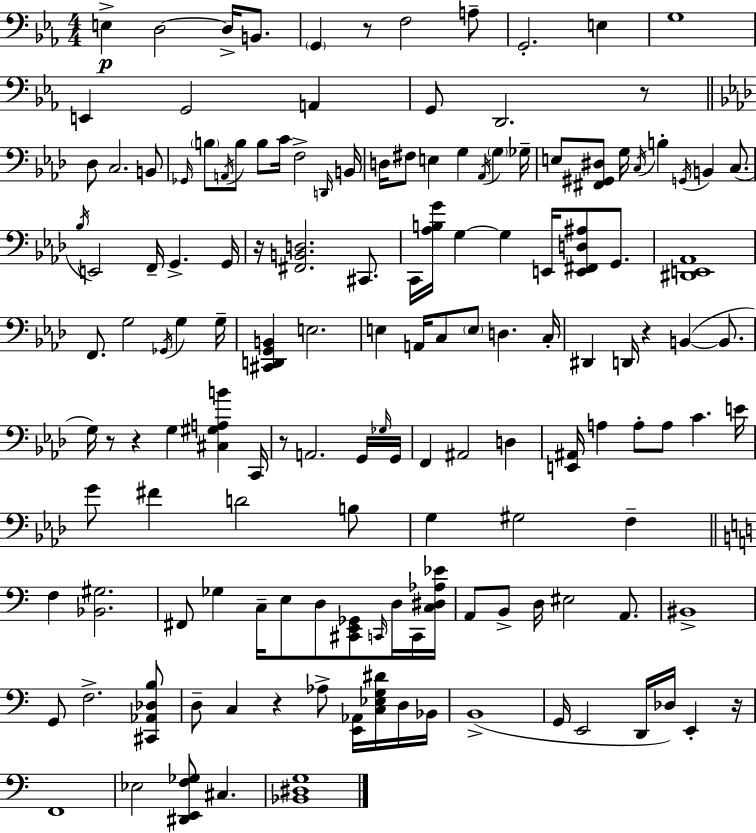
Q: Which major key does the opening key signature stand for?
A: Eb major